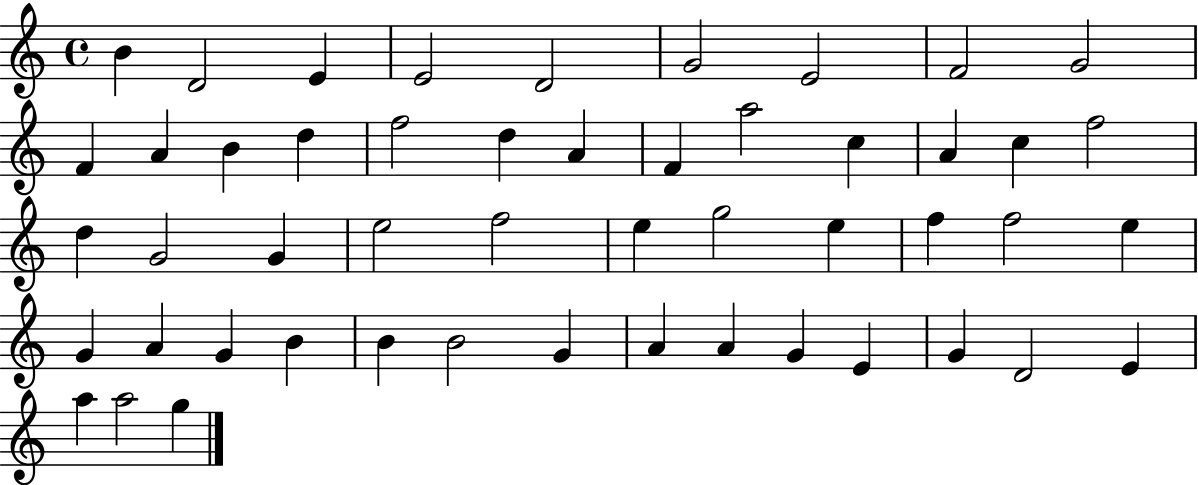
B4/q D4/h E4/q E4/h D4/h G4/h E4/h F4/h G4/h F4/q A4/q B4/q D5/q F5/h D5/q A4/q F4/q A5/h C5/q A4/q C5/q F5/h D5/q G4/h G4/q E5/h F5/h E5/q G5/h E5/q F5/q F5/h E5/q G4/q A4/q G4/q B4/q B4/q B4/h G4/q A4/q A4/q G4/q E4/q G4/q D4/h E4/q A5/q A5/h G5/q